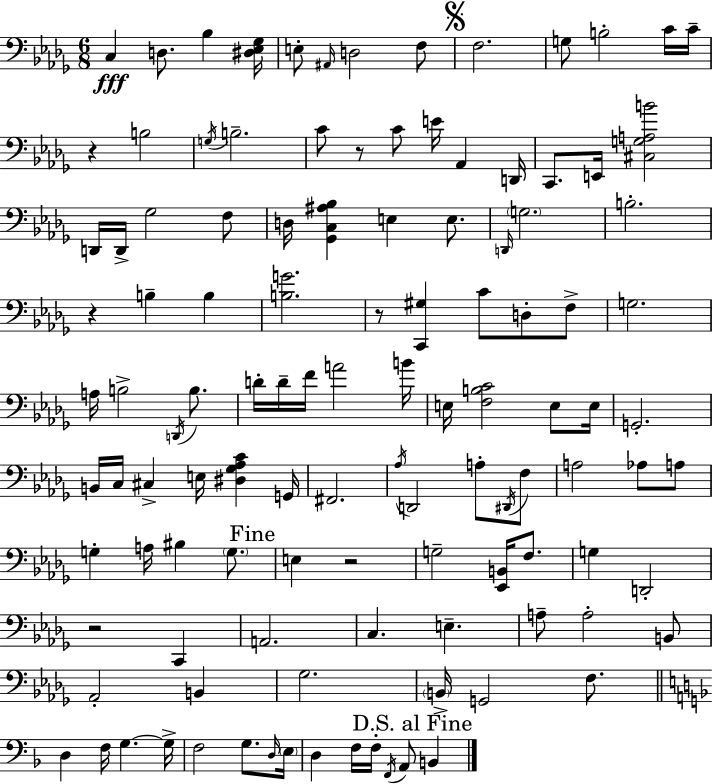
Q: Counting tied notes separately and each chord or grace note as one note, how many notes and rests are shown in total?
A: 115